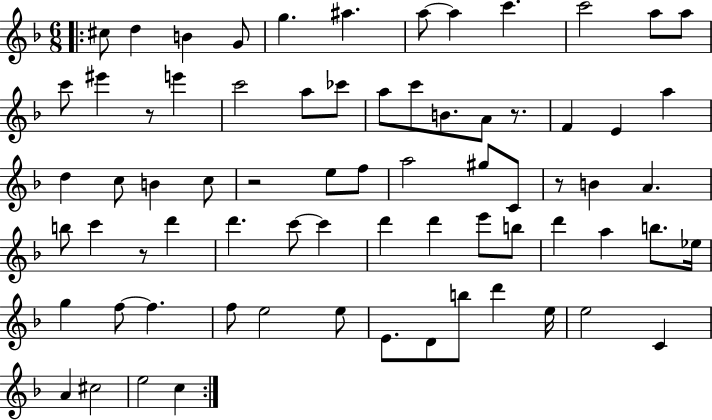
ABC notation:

X:1
T:
M:6/8
L:1/8
K:F
|: ^c d2 =B2 G | g3 ^a3 | a- a2 c'3 | c'4 a a |
c' ^e'2 z =e'2 | c'4 a _c' | a c' =B3/2 A z3/2 | F2 E2 a2 |
d2 c =B2 c | z4 e f | a4 ^g C | z =B2 A3 |
=b c'2 z d'2 | d'3 c'- c'2 | d'2 d'2 e' =b | d'2 a2 =b3/2 _e/2 |
g2 f- f3 | f e4 e | E3/2 D =b d'2 e/2 | e4 C2 |
A2 ^c4 | e4 c2 :|